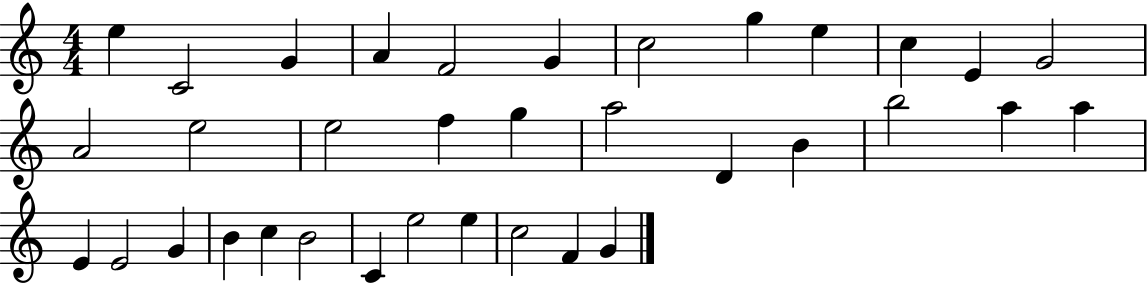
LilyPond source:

{
  \clef treble
  \numericTimeSignature
  \time 4/4
  \key c \major
  e''4 c'2 g'4 | a'4 f'2 g'4 | c''2 g''4 e''4 | c''4 e'4 g'2 | \break a'2 e''2 | e''2 f''4 g''4 | a''2 d'4 b'4 | b''2 a''4 a''4 | \break e'4 e'2 g'4 | b'4 c''4 b'2 | c'4 e''2 e''4 | c''2 f'4 g'4 | \break \bar "|."
}